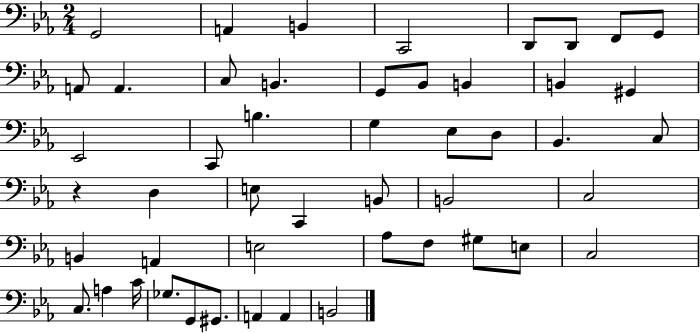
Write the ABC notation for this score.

X:1
T:
M:2/4
L:1/8
K:Eb clef=bass
G,,4 | =A,,2 =B,,2 | C,,4 | D,, D,, F,, G,, |
=A,, =A,,3 | C, =B,,3 | G,, B,, =B,,2 | =B,,2 ^G,,2 |
E,,4 | C,, =B,3 | G,2 E, D, | B,,3 C, |
z2 D,2 | =E, C,,2 =B,, | =B,,4 | C,4 |
=B,,2 =A,,2 | =E,4 | A, F, ^G, =E, | C,4 |
C,3/2 =A,2 C/2 | _G,3/2 =G,, ^G,,3/2 | =A,,2 =A,,2 | =B,,4 |]